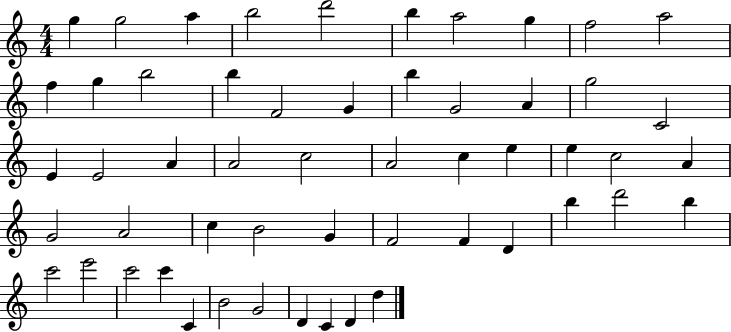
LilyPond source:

{
  \clef treble
  \numericTimeSignature
  \time 4/4
  \key c \major
  g''4 g''2 a''4 | b''2 d'''2 | b''4 a''2 g''4 | f''2 a''2 | \break f''4 g''4 b''2 | b''4 f'2 g'4 | b''4 g'2 a'4 | g''2 c'2 | \break e'4 e'2 a'4 | a'2 c''2 | a'2 c''4 e''4 | e''4 c''2 a'4 | \break g'2 a'2 | c''4 b'2 g'4 | f'2 f'4 d'4 | b''4 d'''2 b''4 | \break c'''2 e'''2 | c'''2 c'''4 c'4 | b'2 g'2 | d'4 c'4 d'4 d''4 | \break \bar "|."
}